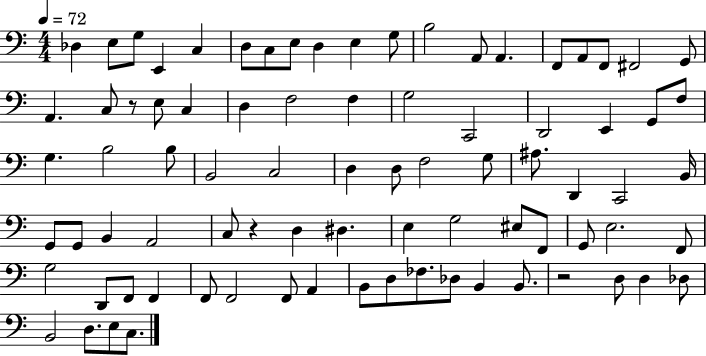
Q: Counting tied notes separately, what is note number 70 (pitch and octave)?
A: Fb3